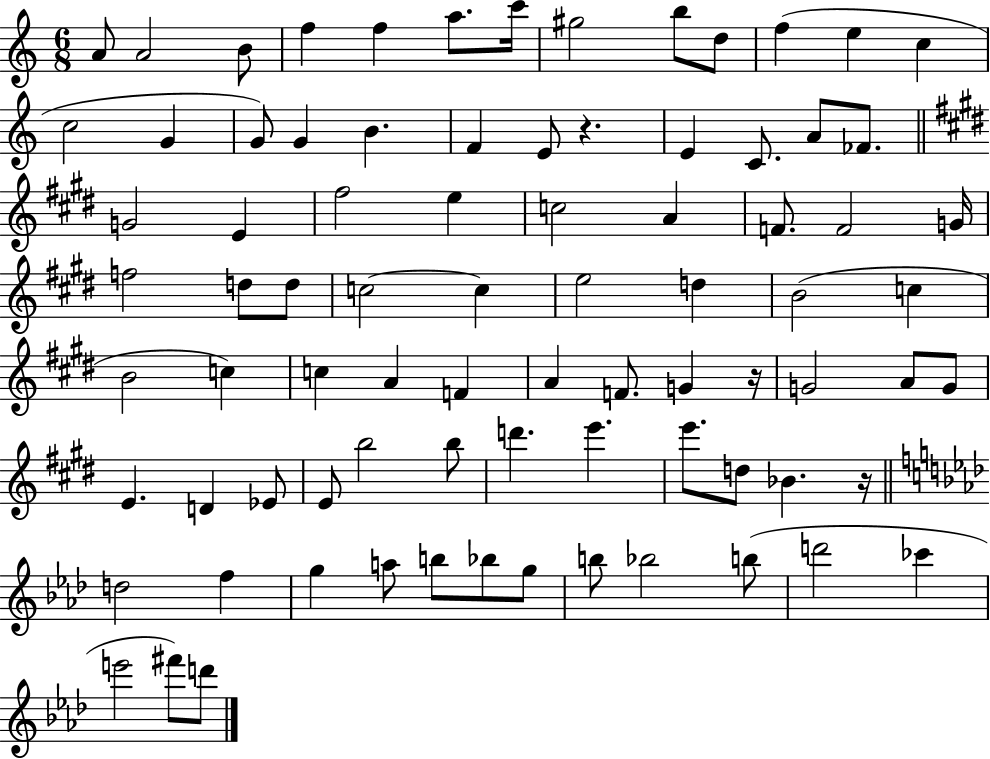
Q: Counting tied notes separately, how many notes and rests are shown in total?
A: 82